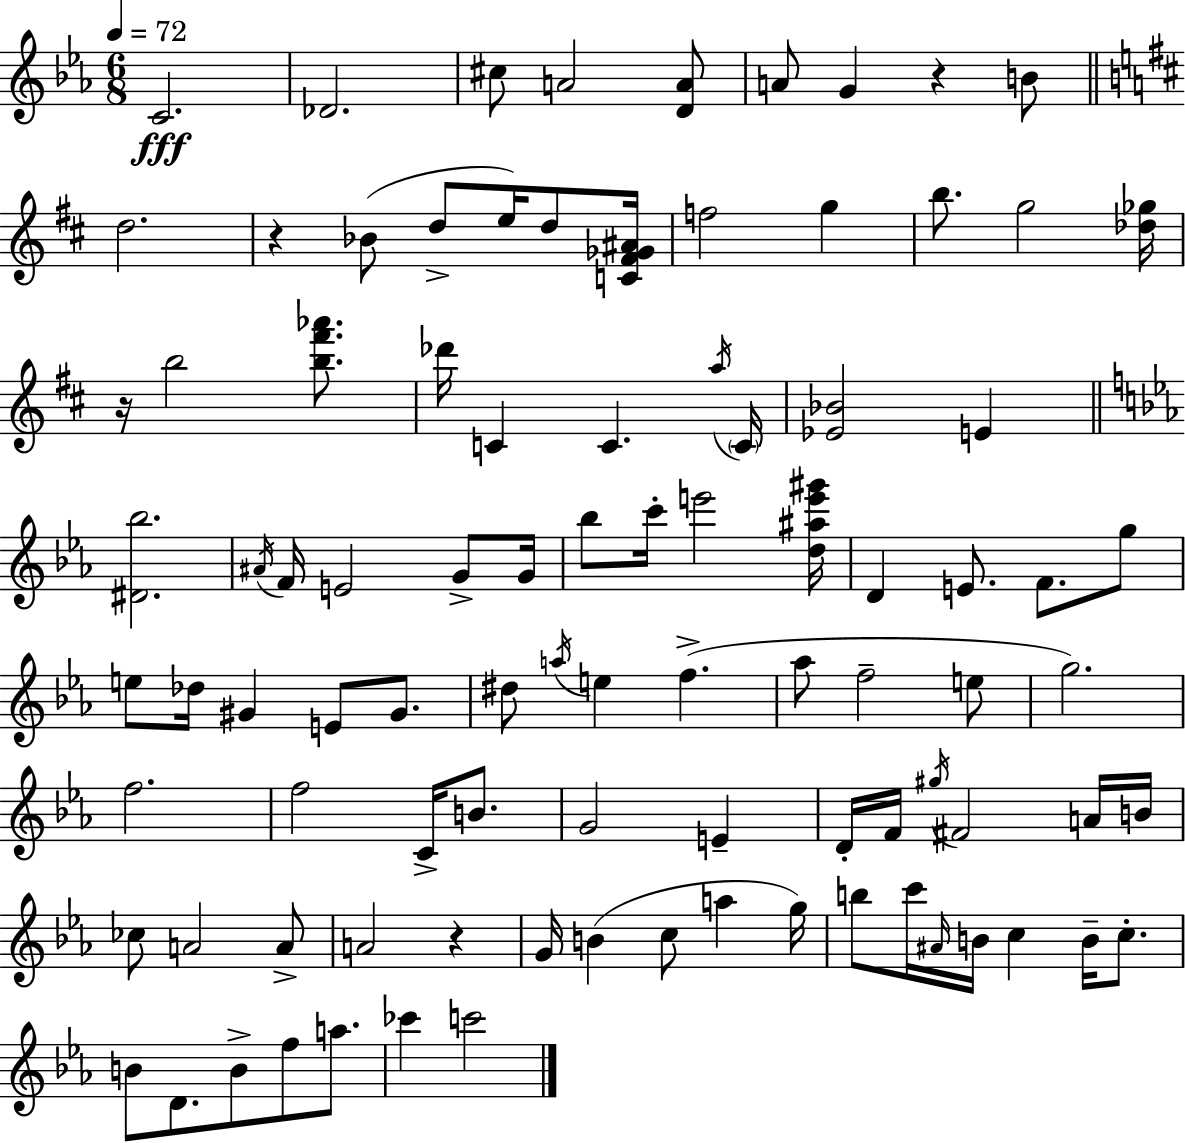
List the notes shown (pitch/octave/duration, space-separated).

C4/h. Db4/h. C#5/e A4/h [D4,A4]/e A4/e G4/q R/q B4/e D5/h. R/q Bb4/e D5/e E5/s D5/e [C4,F#4,Gb4,A#4]/s F5/h G5/q B5/e. G5/h [Db5,Gb5]/s R/s B5/h [B5,F#6,Ab6]/e. Db6/s C4/q C4/q. {A5/s} C4/s [Eb4,Bb4]/h E4/q [D#4,Bb5]/h. {A#4/s} F4/s E4/h G4/e G4/s Bb5/e C6/s E6/h [D5,A#5,E6,G#6]/s D4/q E4/e. F4/e. G5/e E5/e Db5/s G#4/q E4/e G#4/e. D#5/e {A5/s} E5/q F5/q. Ab5/e F5/h E5/e G5/h. F5/h. F5/h C4/s B4/e. G4/h E4/q D4/s F4/s {G#5/s} F#4/h A4/s B4/s Cb5/e A4/h A4/e A4/h R/q G4/s B4/q C5/e A5/q G5/s B5/e C6/s {A#4/s} B4/s C5/q B4/s C5/e. B4/e D4/e. B4/e F5/e A5/e. Cb6/q C6/h